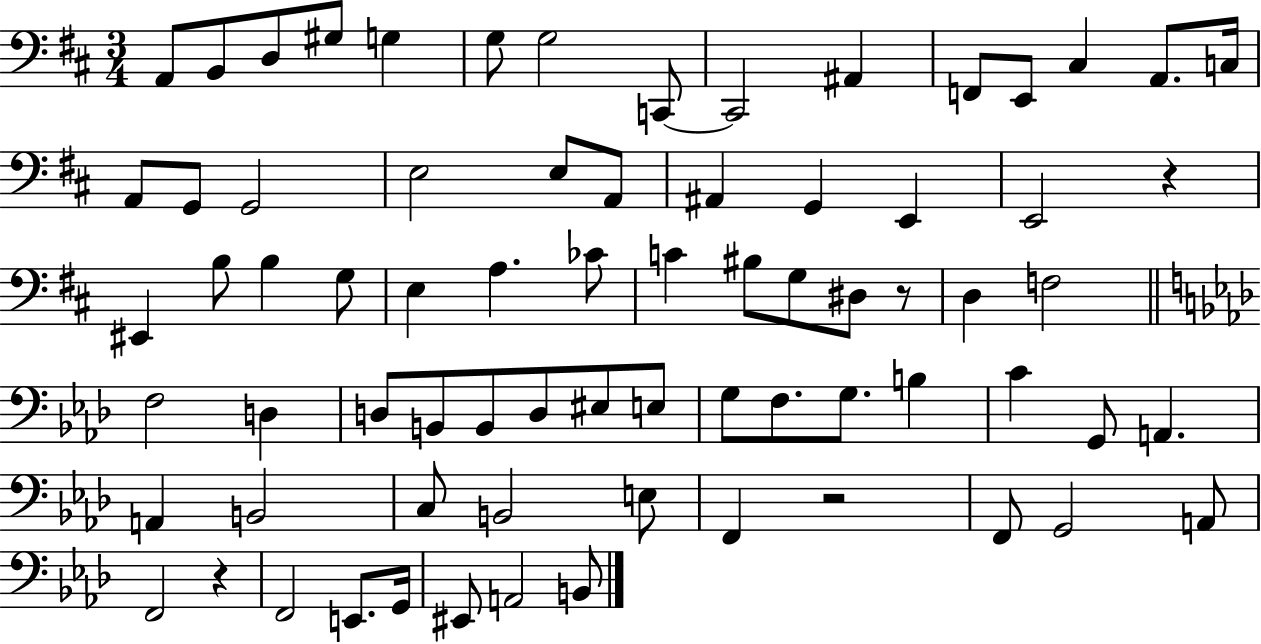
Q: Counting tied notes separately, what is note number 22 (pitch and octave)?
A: A#2